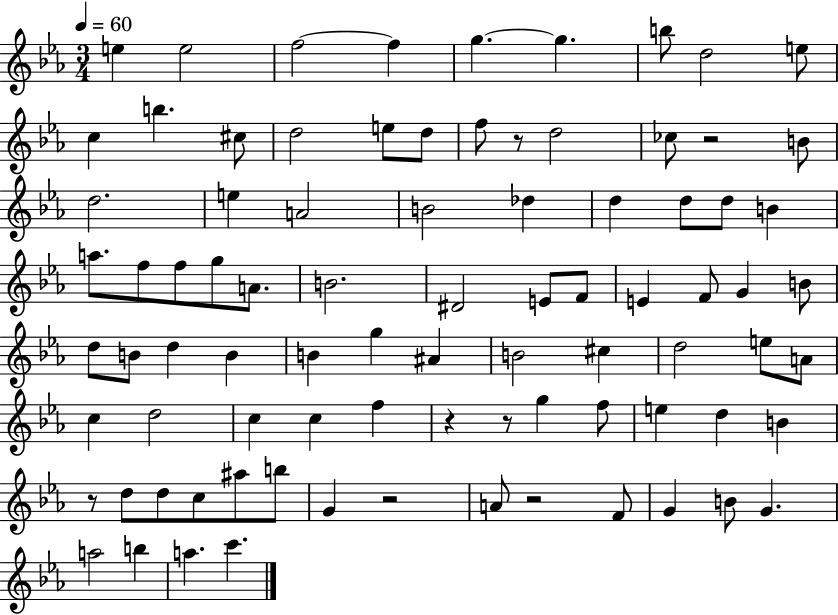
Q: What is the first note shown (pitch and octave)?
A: E5